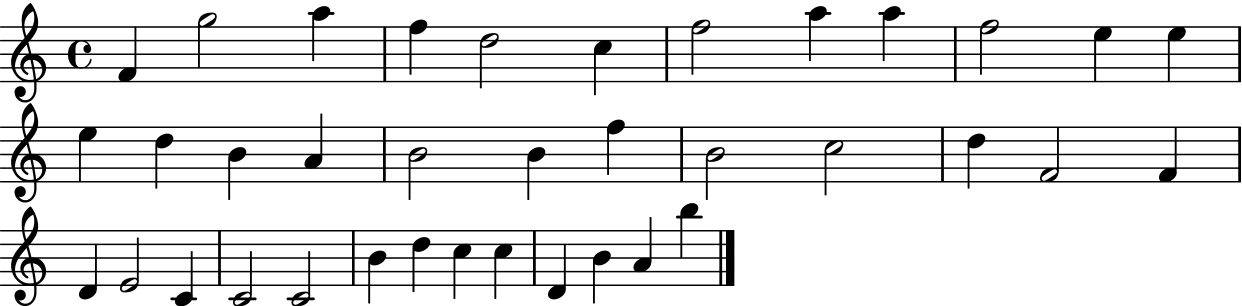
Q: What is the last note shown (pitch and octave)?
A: B5